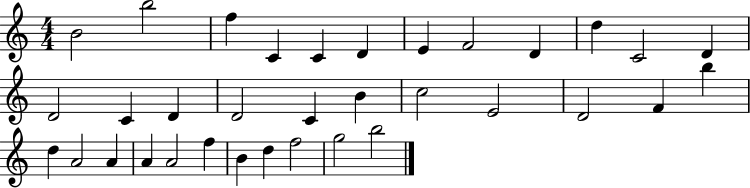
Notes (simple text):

B4/h B5/h F5/q C4/q C4/q D4/q E4/q F4/h D4/q D5/q C4/h D4/q D4/h C4/q D4/q D4/h C4/q B4/q C5/h E4/h D4/h F4/q B5/q D5/q A4/h A4/q A4/q A4/h F5/q B4/q D5/q F5/h G5/h B5/h